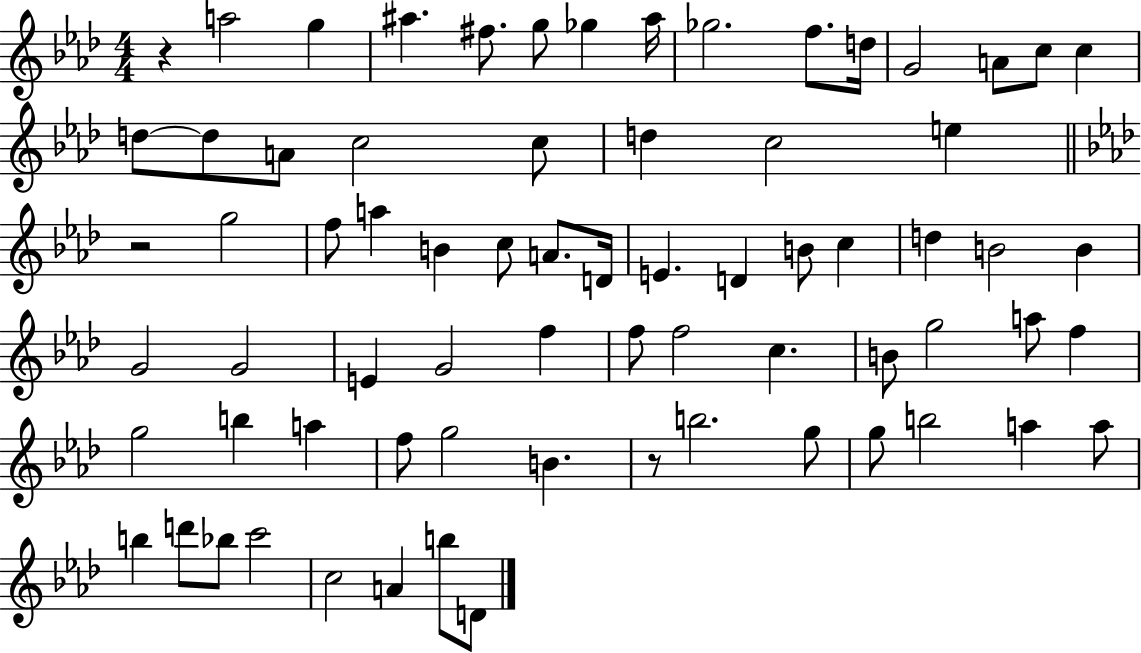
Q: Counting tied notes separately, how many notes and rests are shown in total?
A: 71